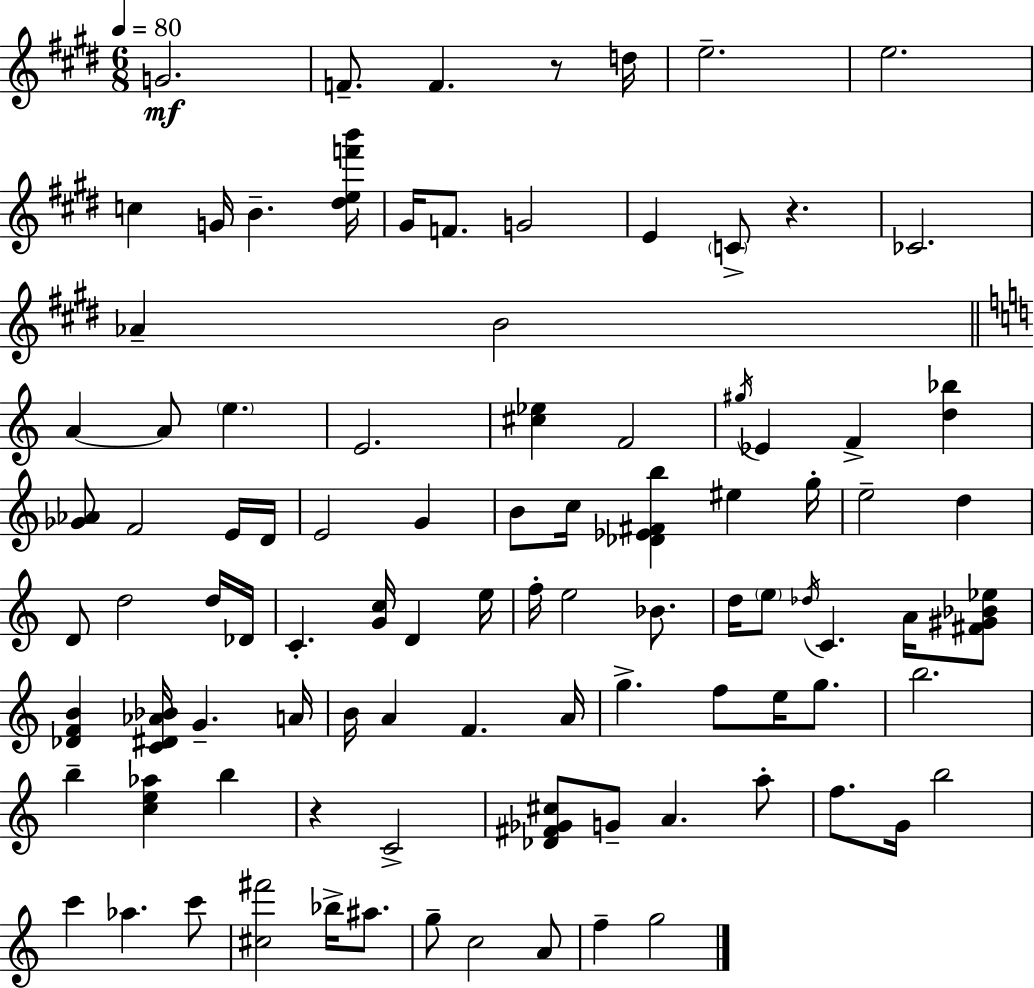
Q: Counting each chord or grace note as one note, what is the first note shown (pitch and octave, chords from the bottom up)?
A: G4